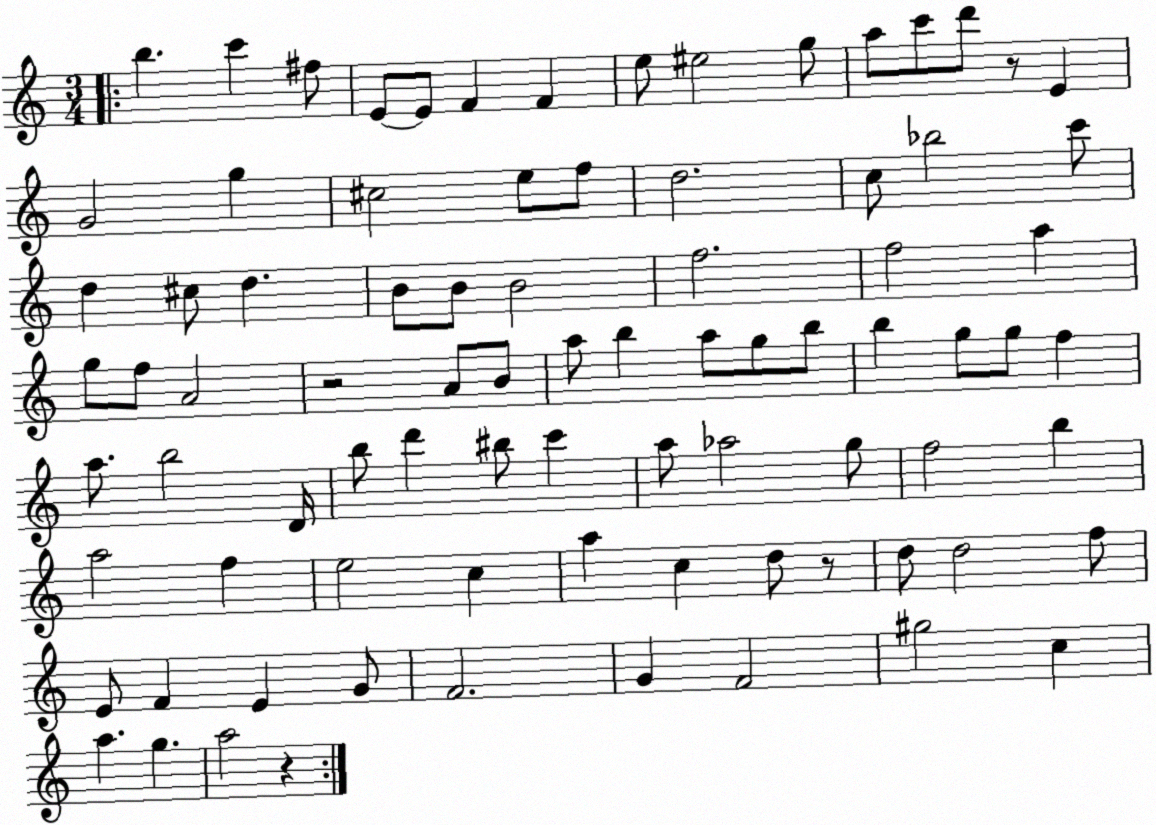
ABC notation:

X:1
T:
M:3/4
L:1/8
K:C
|: b3 c'2 ^f | E- E F2 F2 | e ^e4 g | a c' d' z E2 |
G4 g2 | ^c4 e f | d6 | c _b4 c' |
d2 ^c d3 | B B B4 | f6 | f4 a2 |
g f A4 | z4 A B | a b2 a g b | b2 g g f2 |
a3/2 b4 D/2 | b d'2 ^b c'2 | a _a4 g | f4 b2 |
a4 f2 | e4 c2 | a2 c2 d z | d d4 f |
E F2 E2 G | F6 | G2 F4 | ^g4 c2 |
a3 g3 | a4 z2 :|